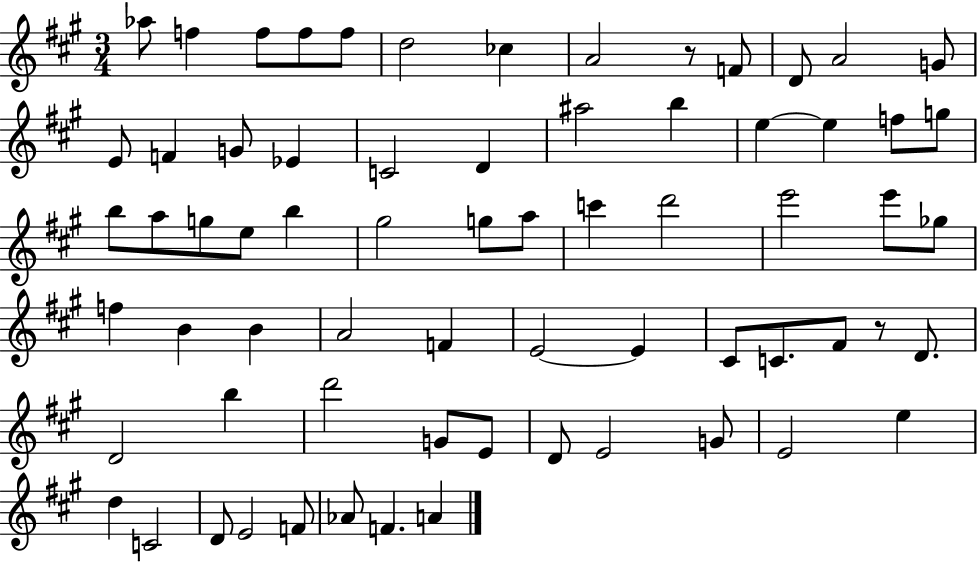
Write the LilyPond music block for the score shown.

{
  \clef treble
  \numericTimeSignature
  \time 3/4
  \key a \major
  aes''8 f''4 f''8 f''8 f''8 | d''2 ces''4 | a'2 r8 f'8 | d'8 a'2 g'8 | \break e'8 f'4 g'8 ees'4 | c'2 d'4 | ais''2 b''4 | e''4~ e''4 f''8 g''8 | \break b''8 a''8 g''8 e''8 b''4 | gis''2 g''8 a''8 | c'''4 d'''2 | e'''2 e'''8 ges''8 | \break f''4 b'4 b'4 | a'2 f'4 | e'2~ e'4 | cis'8 c'8. fis'8 r8 d'8. | \break d'2 b''4 | d'''2 g'8 e'8 | d'8 e'2 g'8 | e'2 e''4 | \break d''4 c'2 | d'8 e'2 f'8 | aes'8 f'4. a'4 | \bar "|."
}